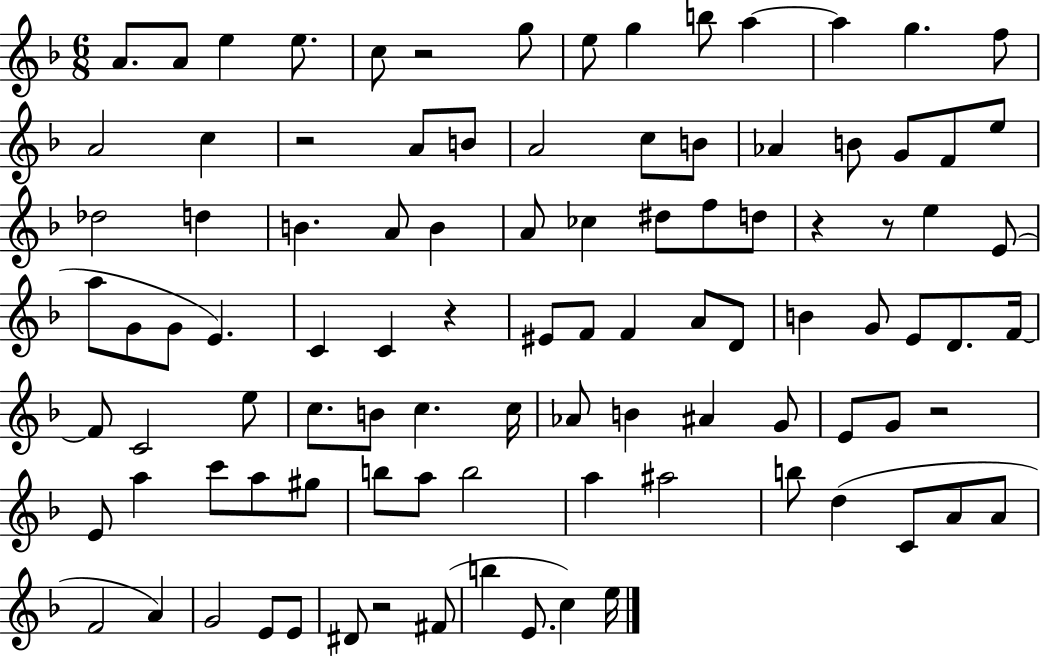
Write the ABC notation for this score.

X:1
T:
M:6/8
L:1/8
K:F
A3/2 A e2 e3/2 | c z4 g | e g2 =b a2- | a2 g3 f |
A4 c2 | z4 A =B | A4 c =B | _A2 =B G F e |
_d4 =d2 | =B3 A =B2 | A _c2 ^d f =d | z2 z e2 (E |
a G G E3) | C2 C2 z2 | ^E F F2 A D | =B2 G E D3/2 F/2- |
F C4 e | c3/2 =B c3 c/2 | _A =B2 ^A2 G | E G z4 |
E a2 c' a ^g | =b a =b4 | a2 ^a4 | =b (d2 C A A |
F4 A2) | G4 E E | ^D z4 (^F | =b2 E3/2 c2) e/2 |]